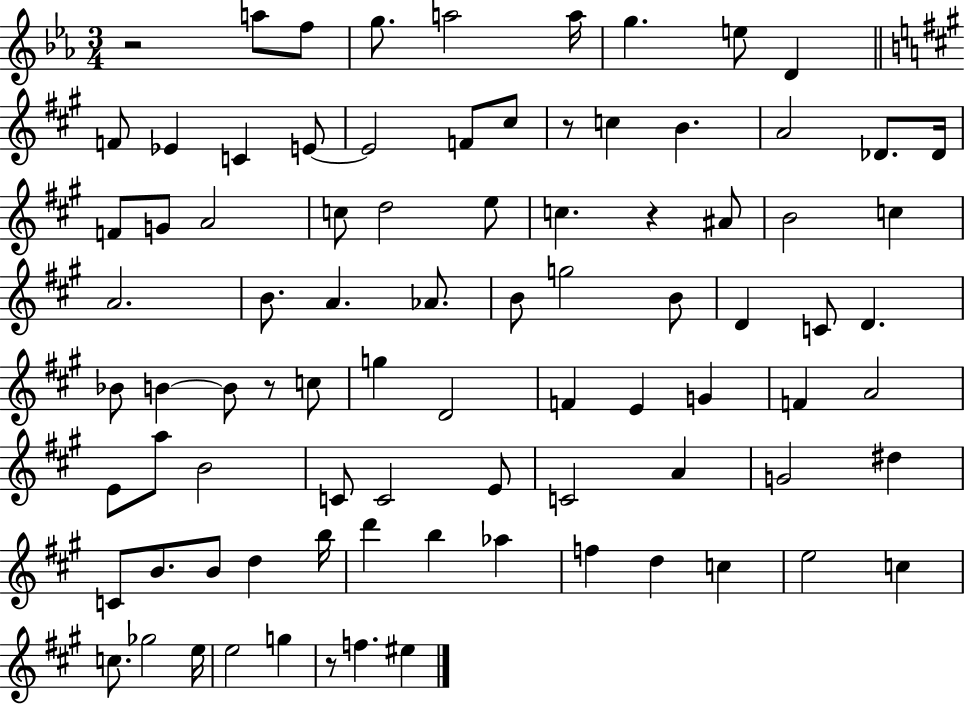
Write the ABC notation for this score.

X:1
T:
M:3/4
L:1/8
K:Eb
z4 =a f | g3/2 =a4 =a/2 | g3 =e D2 ||
K:A
=F _E2 =C2 =E- | E4 =F c | z =c2 B3 | A4 _D3/2 _D/2 |
=F =G A4 | =c d4 e | =c3 z2 ^A | B4 =c2 |
A6 | B3/2 A3 _A3/2 | B =g4 B | D2 =C D3 |
_B =B2- =B z =c | =g2 D4 | =F2 E2 =G2 | =F2 A4 |
E a B4 | =C =C4 E | =C4 A2 | =G4 ^d2 |
=C B3/2 B d2 b/2 | d'2 b2 _a2 | =f2 d2 =c2 | e4 =c2 |
=c3/2 _g4 e/2 | e4 =g2 | z =f3 ^e2 |]